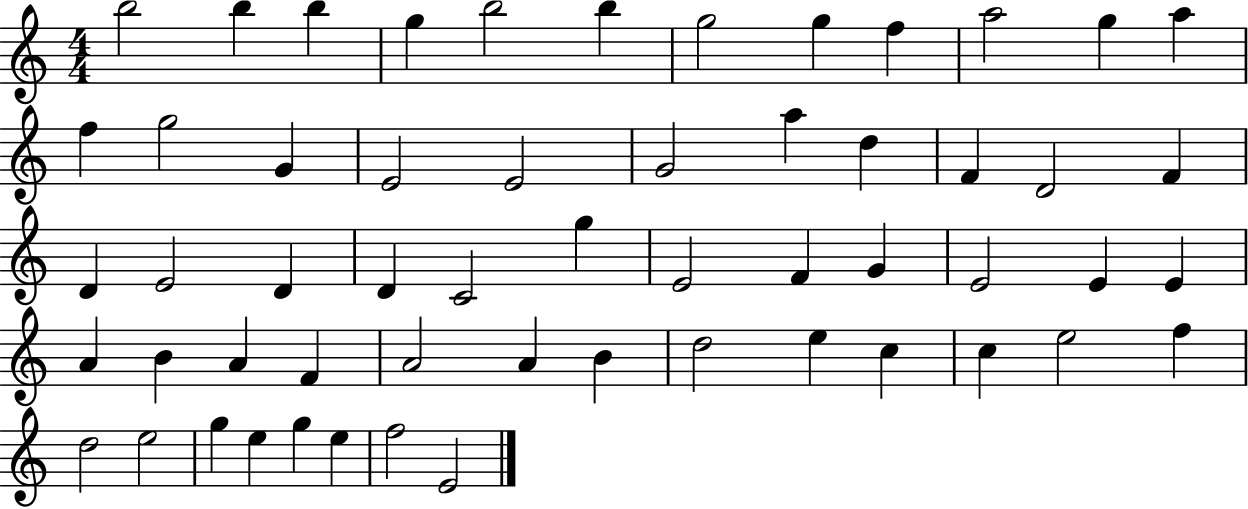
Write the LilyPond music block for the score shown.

{
  \clef treble
  \numericTimeSignature
  \time 4/4
  \key c \major
  b''2 b''4 b''4 | g''4 b''2 b''4 | g''2 g''4 f''4 | a''2 g''4 a''4 | \break f''4 g''2 g'4 | e'2 e'2 | g'2 a''4 d''4 | f'4 d'2 f'4 | \break d'4 e'2 d'4 | d'4 c'2 g''4 | e'2 f'4 g'4 | e'2 e'4 e'4 | \break a'4 b'4 a'4 f'4 | a'2 a'4 b'4 | d''2 e''4 c''4 | c''4 e''2 f''4 | \break d''2 e''2 | g''4 e''4 g''4 e''4 | f''2 e'2 | \bar "|."
}